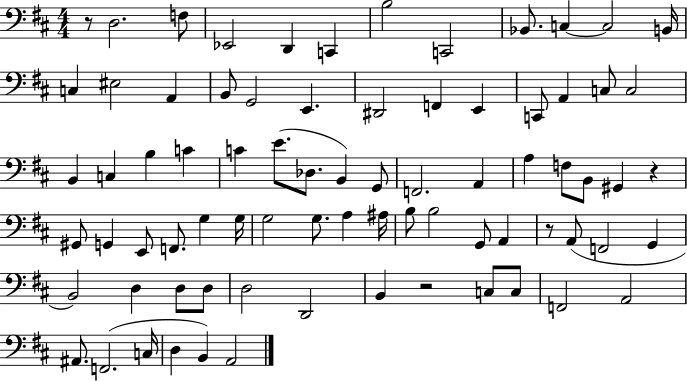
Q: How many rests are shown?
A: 4